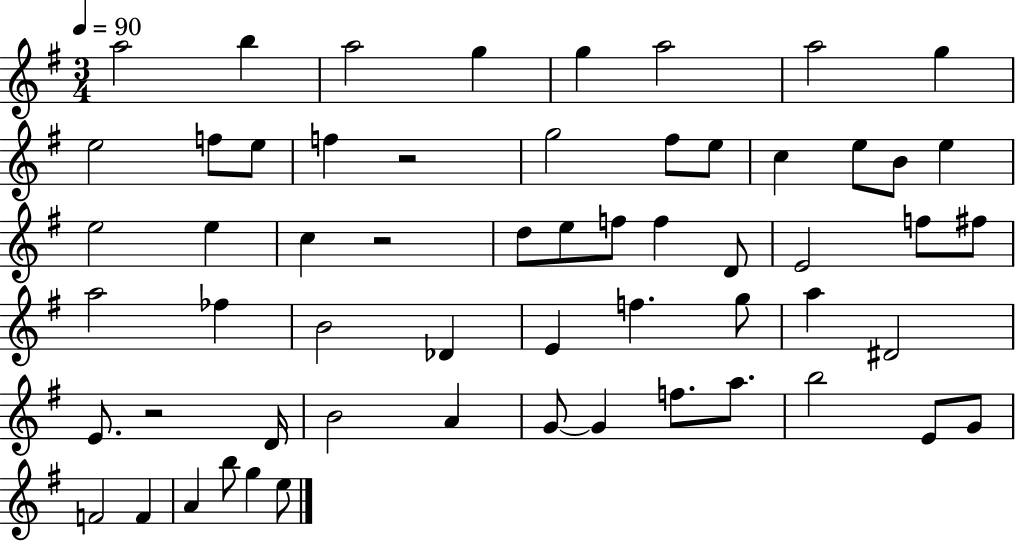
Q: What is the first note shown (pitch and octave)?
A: A5